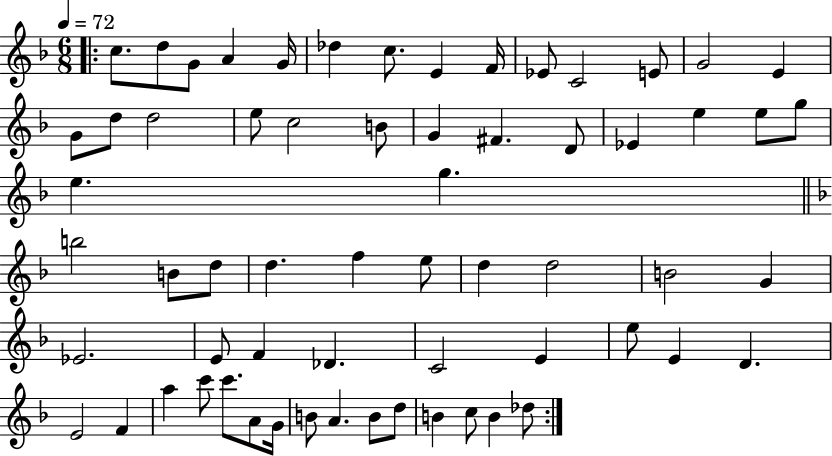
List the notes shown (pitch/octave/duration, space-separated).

C5/e. D5/e G4/e A4/q G4/s Db5/q C5/e. E4/q F4/s Eb4/e C4/h E4/e G4/h E4/q G4/e D5/e D5/h E5/e C5/h B4/e G4/q F#4/q. D4/e Eb4/q E5/q E5/e G5/e E5/q. G5/q. B5/h B4/e D5/e D5/q. F5/q E5/e D5/q D5/h B4/h G4/q Eb4/h. E4/e F4/q Db4/q. C4/h E4/q E5/e E4/q D4/q. E4/h F4/q A5/q C6/e C6/e. A4/e G4/s B4/e A4/q. B4/e D5/e B4/q C5/e B4/q Db5/e